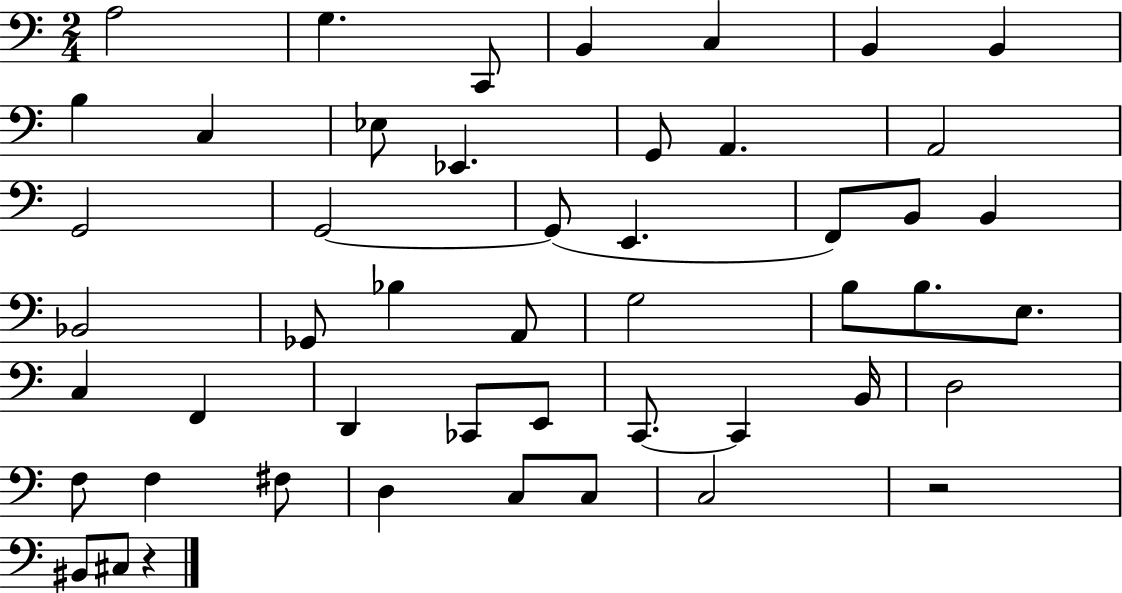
A3/h G3/q. C2/e B2/q C3/q B2/q B2/q B3/q C3/q Eb3/e Eb2/q. G2/e A2/q. A2/h G2/h G2/h G2/e E2/q. F2/e B2/e B2/q Bb2/h Gb2/e Bb3/q A2/e G3/h B3/e B3/e. E3/e. C3/q F2/q D2/q Cb2/e E2/e C2/e. C2/q B2/s D3/h F3/e F3/q F#3/e D3/q C3/e C3/e C3/h R/h B#2/e C#3/e R/q